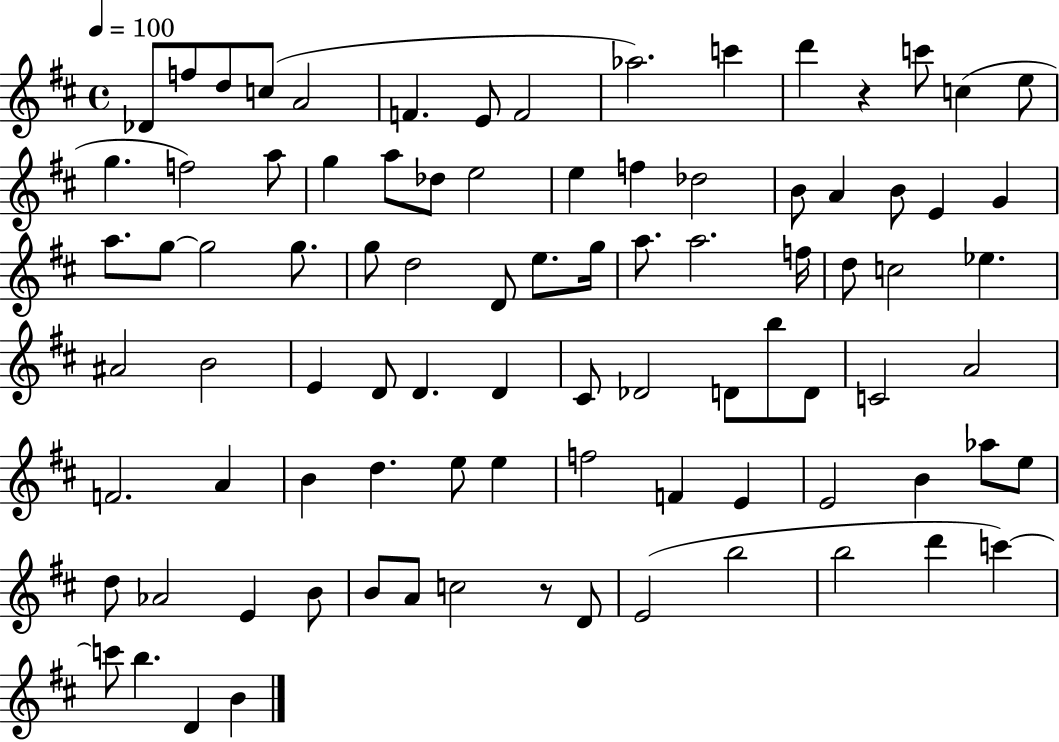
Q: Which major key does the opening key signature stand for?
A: D major